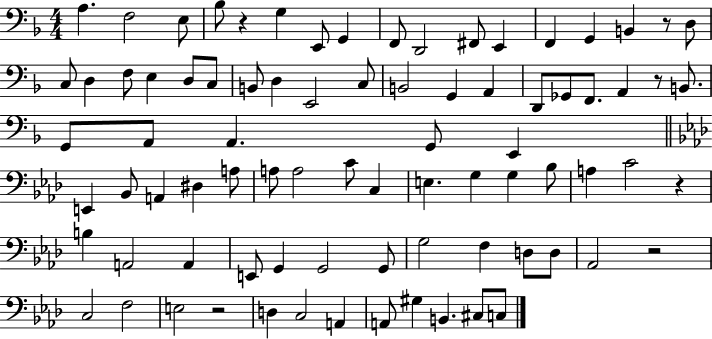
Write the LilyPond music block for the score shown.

{
  \clef bass
  \numericTimeSignature
  \time 4/4
  \key f \major
  a4. f2 e8 | bes8 r4 g4 e,8 g,4 | f,8 d,2 fis,8 e,4 | f,4 g,4 b,4 r8 d8 | \break c8 d4 f8 e4 d8 c8 | b,8 d4 e,2 c8 | b,2 g,4 a,4 | d,8 ges,8 f,8. a,4 r8 b,8. | \break g,8 a,8 a,4. g,8 e,4 | \bar "||" \break \key f \minor e,4 bes,8 a,4 dis4 a8 | a8 a2 c'8 c4 | e4. g4 g4 bes8 | a4 c'2 r4 | \break b4 a,2 a,4 | e,8 g,4 g,2 g,8 | g2 f4 d8 d8 | aes,2 r2 | \break c2 f2 | e2 r2 | d4 c2 a,4 | a,8 gis4 b,4. cis8 c8 | \break \bar "|."
}